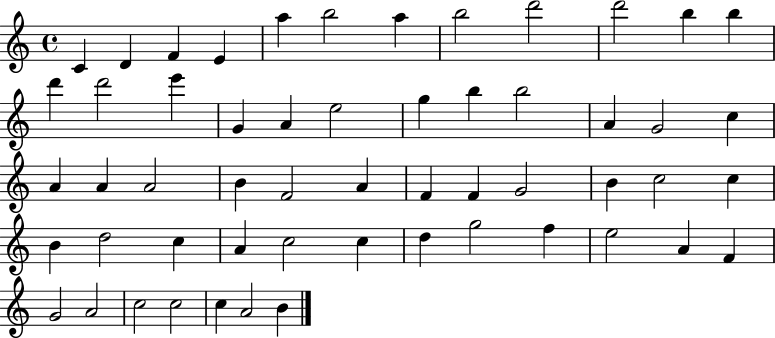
{
  \clef treble
  \time 4/4
  \defaultTimeSignature
  \key c \major
  c'4 d'4 f'4 e'4 | a''4 b''2 a''4 | b''2 d'''2 | d'''2 b''4 b''4 | \break d'''4 d'''2 e'''4 | g'4 a'4 e''2 | g''4 b''4 b''2 | a'4 g'2 c''4 | \break a'4 a'4 a'2 | b'4 f'2 a'4 | f'4 f'4 g'2 | b'4 c''2 c''4 | \break b'4 d''2 c''4 | a'4 c''2 c''4 | d''4 g''2 f''4 | e''2 a'4 f'4 | \break g'2 a'2 | c''2 c''2 | c''4 a'2 b'4 | \bar "|."
}